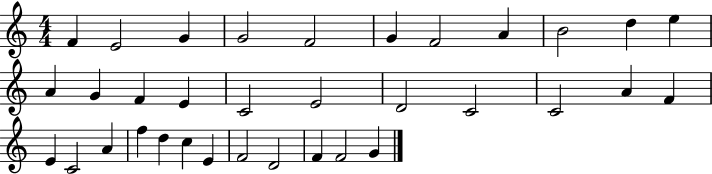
X:1
T:
M:4/4
L:1/8
K:C
F2 E4 G2 | G4 F4 | G2 F4 A2 | B4 d2 e2 |
A2 G2 F2 E2 | C4 E4 | D4 C4 | C4 A2 F2 |
E2 C4 A2 | f2 d2 c2 E2 | F4 D4 | F2 F4 G2 |]